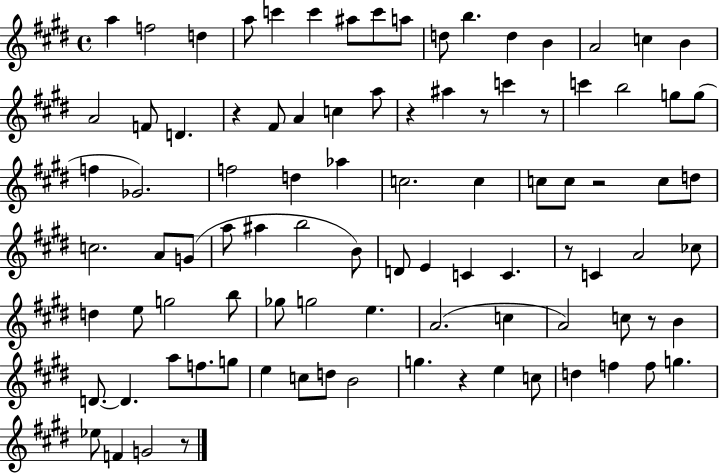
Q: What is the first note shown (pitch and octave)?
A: A5